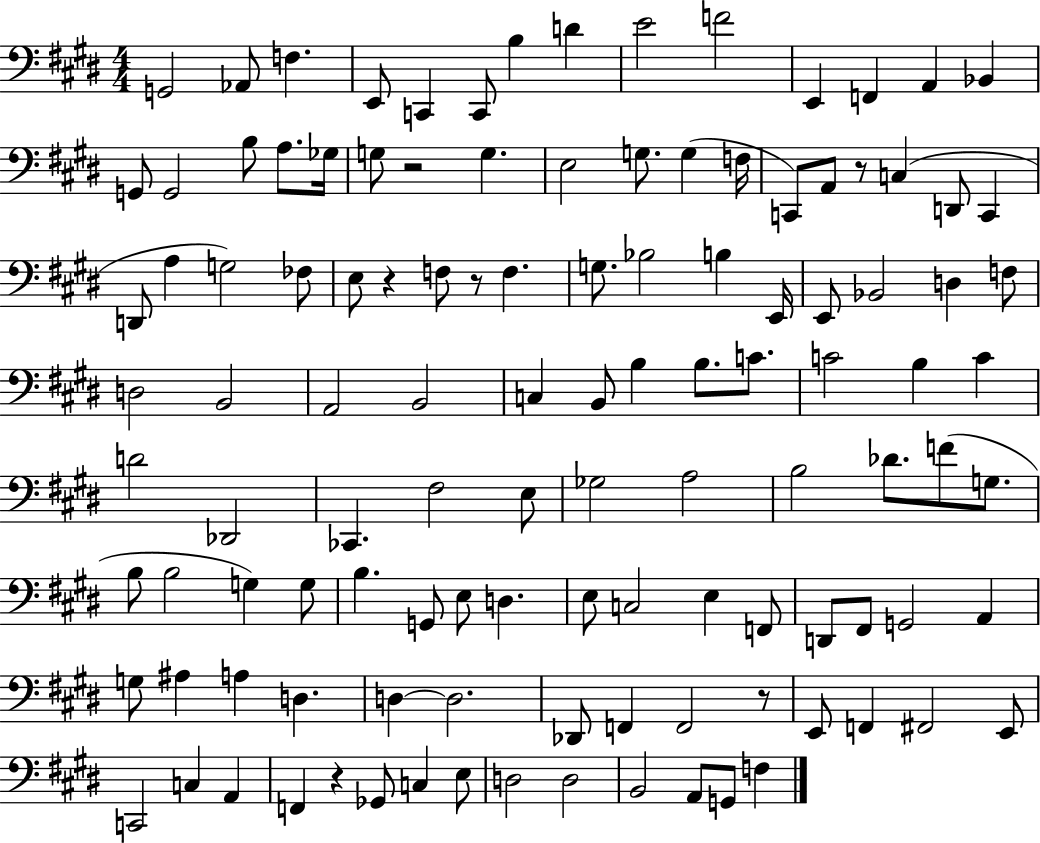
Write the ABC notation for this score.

X:1
T:
M:4/4
L:1/8
K:E clef=bass
=G,,4 _A,, =F,3 | E,, =C,,2 =C,, B,2 =D2 | E4 =F4 | E,,2 =F,,2 A,,2 _B,,2 |
=G,, =G,,4 B, A,3/2 _G,/2 | =G, z4 =G,3 | E,4 =G,3/2 (=G,2 =F,/2 | =C,,) A,, z (=C,2 =D,, =C,,2 |
=D,, A,2 =G,4) _F, | E, z2 =F, z =F,3 | =G,3/2 _B,4 =B,2 E,,/2 | E,, _B,,4 =D,2 =F, |
=D,4 B,,4 | A,,4 B,,4 | =C,2 B,, B,2 B,3/2 =C3/2 | =C4 B,2 =C2 |
=D4 _D,,4 | _C,,3 F,4 E, | _G,4 A,4 | B,4 _D3/2 (=F =G,3/2 |
B, B,4 =G,2) =G, | B,3 =G,, E, =D,3 | E, =C,4 E,2 =F,, | =D,, F,, =G,,4 A,,2 |
=G, ^A,2 =A,2 =D,3 | =D,2- =D,6 | _D,, =F,,2 =F,,4 z | E,, =F,,2 ^F,,4 E,, |
=C,,4 =C,2 A,,2 | =F,,2 z2 _G,, =C,2 E, | =D,4 =D,4 | B,,4 A,, =G,, =F,2 |]